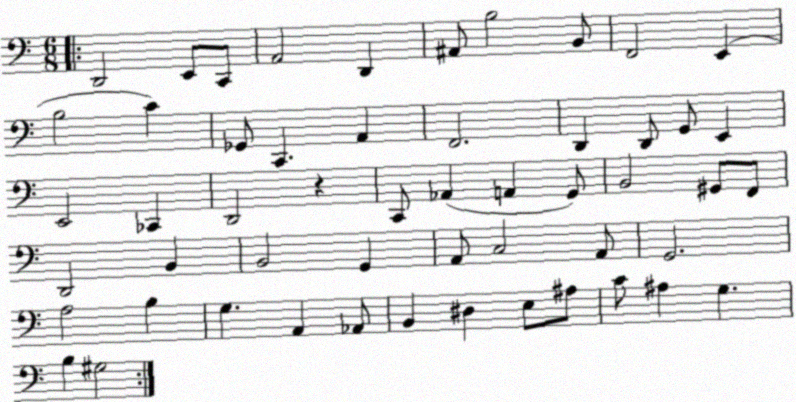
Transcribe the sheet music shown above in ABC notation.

X:1
T:
M:6/8
L:1/8
K:C clef=bass
|: D,,4 E,, C,, | A,,4 D,,2 | ^A,, B,4 B,, | F,,4 (E,,2 |
B,4 C2) | _G,, C,,3 A,,2 | F,,6 | D,,2 D,, G,, E,,2 |
E,,4 _C,,2 | D,,4 z2 | C,, (_A,,2 =A,,2 G,,) | B,,4 ^G,, F,, |
D,,4 B,,2 | B,,4 G,,2 | A,, C,4 A,, | G,,6 |
A,4 B,2 | G,3 A,,2 _A,, | B,,2 ^D,2 E, ^A, | C ^A,2 G,3 |
B,2 ^G,4 :|